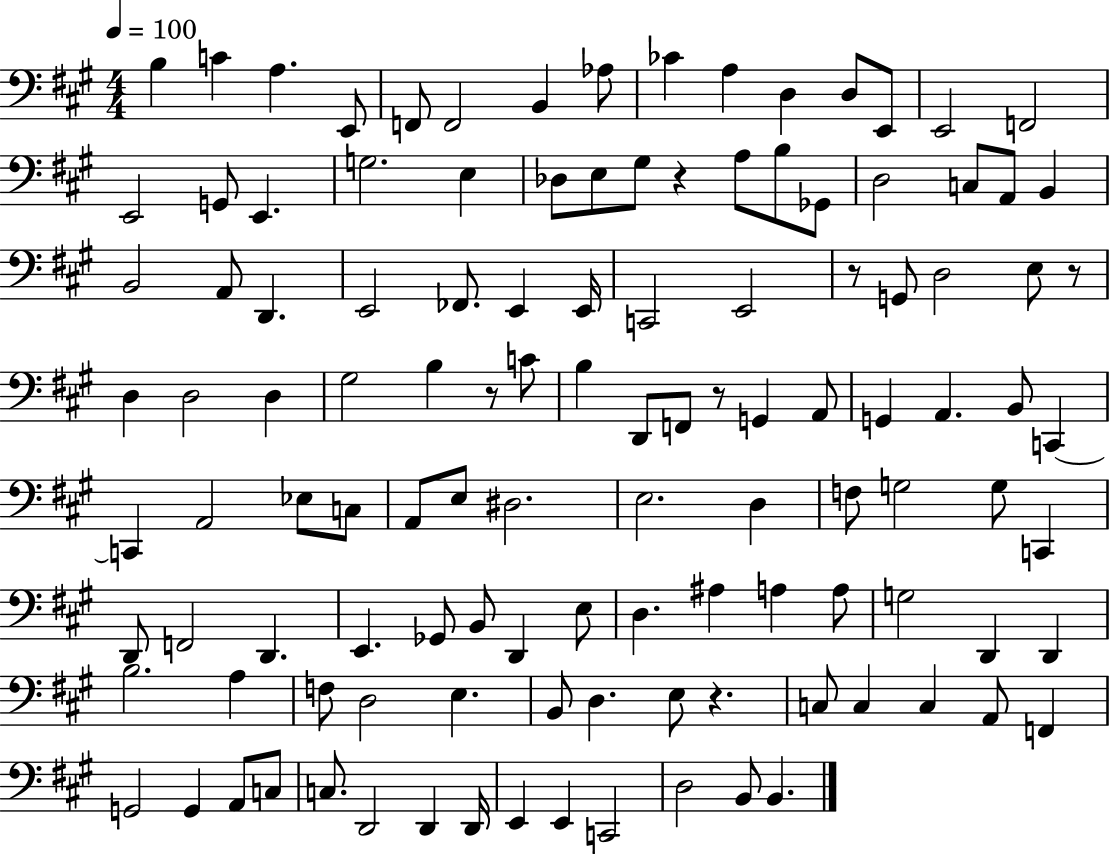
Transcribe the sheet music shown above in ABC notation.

X:1
T:
M:4/4
L:1/8
Q:1/4=100
K:A clef=bass
B,2 =C2 A,3 E,, | =F,, =F,,4 B,,2 _A, | _C2 A,2 D,2 D, E,, | E,,4 =F,,4 |
E,,4 =G,, E,,3 | =G,6 E,2 | _D, E, G, z2 A, B, _G,, | D,4 =C, A,, B,,2 |
B,,4 A,, D,,3 | E,,4 _F,,3/2 E,,2 E,,/2 | =C,,4 E,,4 | z =G,, D,4 E, z |
D,2 D,4 D,2 | G,4 B,2 z =C | B,2 D,, =F,, z =G,,2 A,, | =G,,2 A,,3 B,, =C,,2- |
=C,,2 A,,4 _E, =C, | A,, E, ^D,6 | E,6 D,2 | =F, =G,4 =G, =C,,2 |
D,, =F,,4 D,,3 | E,,3 _G,, B,, D,,2 E, | D,3 ^A,2 =A,2 =A, | =G,4 D,,2 D,,2 |
B,6 A,2 | =F, D,4 E,3 | B,, D,3 E, z3 | =C, =C,2 =C,2 A,, =F,,2 |
=G,,4 =G,,2 A,, =C, | =C,3/2 D,,4 D,,2 D,,/2 | E,,2 E,,2 =C,,4 | D,4 B,, B,,3 |]